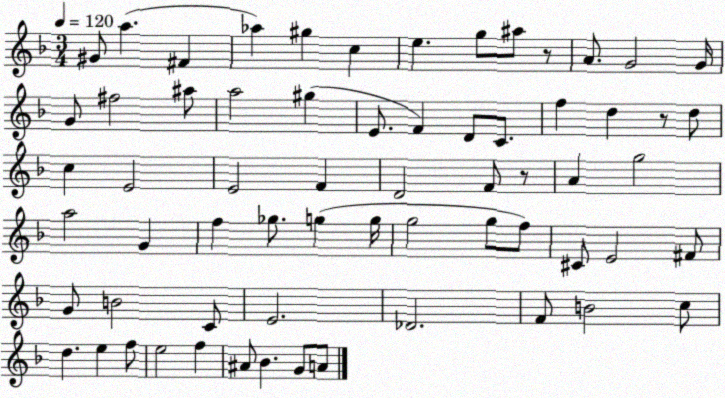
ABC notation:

X:1
T:
M:3/4
L:1/8
Q:1/4=120
K:F
^G (a3 ^F2 | _a2) ^g2 c2 | e3 g ^a z | A3/2 G4 G/2 |
G ^f4 ^a | a4 (^g2 | E3/2 F2) D C3/2 | f2 d2 z d |
c2 E4 | E4 F2 | D4 F z | A2 g4 |
a4 G2 | f2 _g3/2 (=g2 =g/2 | g4 g f) | ^C E4 ^F |
G =B4 C | E6 | _D6 | F =B4 c |
d3 e2 f | e4 f2 | ^A B3 G =A |]